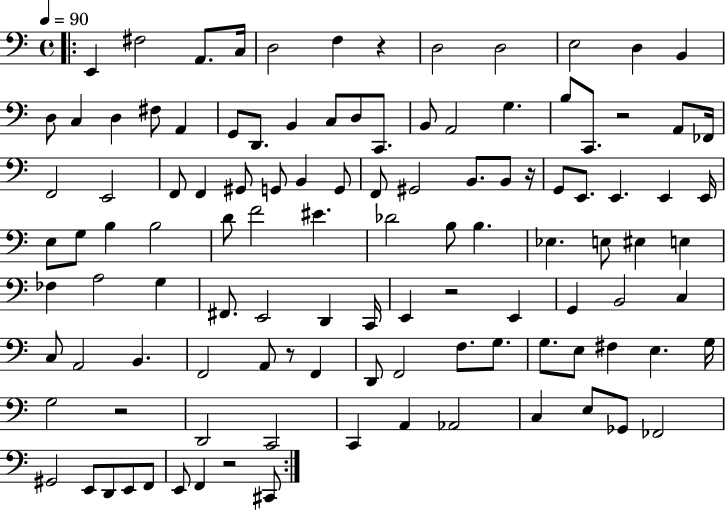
{
  \clef bass
  \time 4/4
  \defaultTimeSignature
  \key c \major
  \tempo 4 = 90
  \repeat volta 2 { \bar ".|:" e,4 fis2 a,8. c16 | d2 f4 r4 | d2 d2 | e2 d4 b,4 | \break d8 c4 d4 fis8 a,4 | g,8 d,8. b,4 c8 d8 c,8. | b,8 a,2 g4. | b8 c,8. r2 a,8 fes,16 | \break f,2 e,2 | f,8 f,4 gis,8 g,8 b,4 g,8 | f,8 gis,2 b,8. b,8 r16 | g,8 e,8. e,4. e,4 e,16 | \break e8 g8 b4 b2 | d'8 f'2 eis'4. | des'2 b8 b4. | ees4. e8 eis4 e4 | \break fes4 a2 g4 | fis,8. e,2 d,4 c,16 | e,4 r2 e,4 | g,4 b,2 c4 | \break c8 a,2 b,4. | f,2 a,8 r8 f,4 | d,8 f,2 f8. g8. | g8. e8 fis4 e4. g16 | \break g2 r2 | d,2 c,2 | c,4 a,4 aes,2 | c4 e8 ges,8 fes,2 | \break gis,2 e,8 d,8 e,8 f,8 | e,8 f,4 r2 cis,8 | }
}